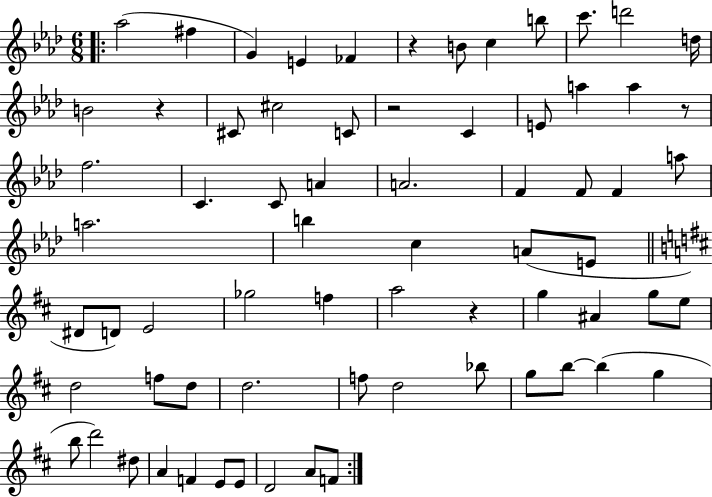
{
  \clef treble
  \numericTimeSignature
  \time 6/8
  \key aes \major
  \repeat volta 2 { \bar ".|:" aes''2( fis''4 | g'4) e'4 fes'4 | r4 b'8 c''4 b''8 | c'''8. d'''2 d''16 | \break b'2 r4 | cis'8 cis''2 c'8 | r2 c'4 | e'8 a''4 a''4 r8 | \break f''2. | c'4. c'8 a'4 | a'2. | f'4 f'8 f'4 a''8 | \break a''2. | b''4 c''4 a'8( e'8 | \bar "||" \break \key b \minor dis'8 d'8) e'2 | ges''2 f''4 | a''2 r4 | g''4 ais'4 g''8 e''8 | \break d''2 f''8 d''8 | d''2. | f''8 d''2 bes''8 | g''8 b''8~ b''4( g''4 | \break b''8 d'''2) dis''8 | a'4 f'4 e'8 e'8 | d'2 a'8 f'8 | }
}